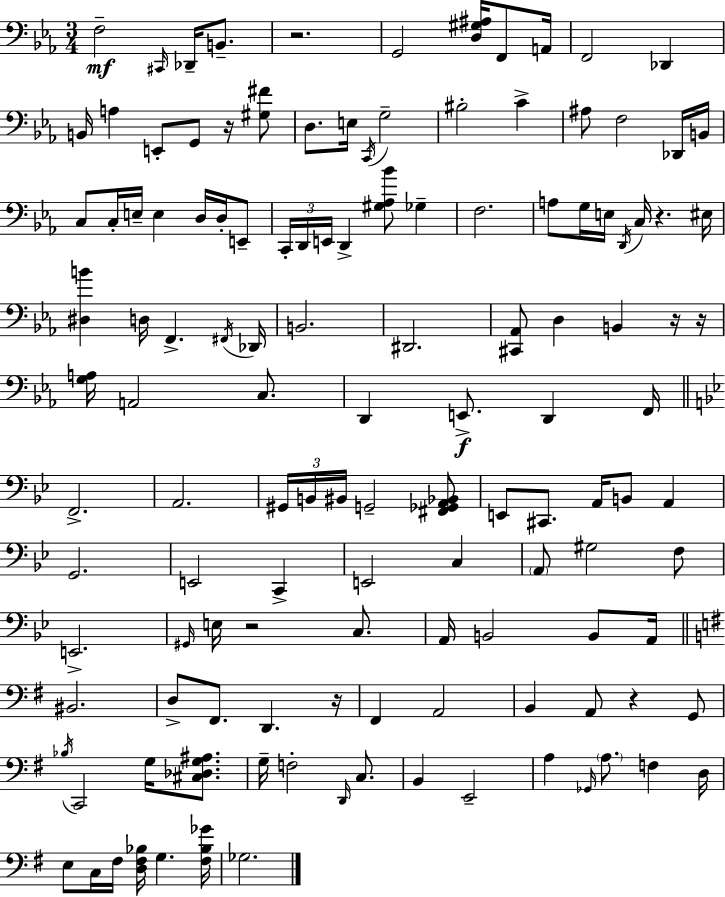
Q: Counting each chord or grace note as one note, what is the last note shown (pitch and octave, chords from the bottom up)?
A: Gb3